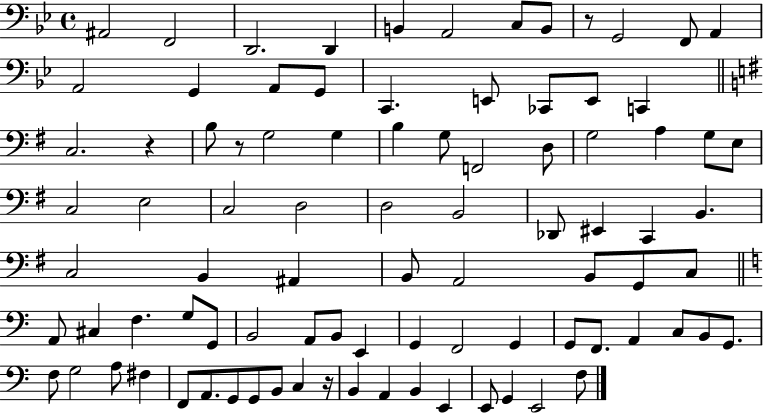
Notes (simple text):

A#2/h F2/h D2/h. D2/q B2/q A2/h C3/e B2/e R/e G2/h F2/e A2/q A2/h G2/q A2/e G2/e C2/q. E2/e Cb2/e E2/e C2/q C3/h. R/q B3/e R/e G3/h G3/q B3/q G3/e F2/h D3/e G3/h A3/q G3/e E3/e C3/h E3/h C3/h D3/h D3/h B2/h Db2/e E#2/q C2/q B2/q. C3/h B2/q A#2/q B2/e A2/h B2/e G2/e C3/e A2/e C#3/q F3/q. G3/e G2/e B2/h A2/e B2/e E2/q G2/q F2/h G2/q G2/e F2/e. A2/q C3/e B2/e G2/e. F3/e G3/h A3/e F#3/q F2/e A2/e. G2/e G2/e B2/e C3/q R/s B2/q A2/q B2/q E2/q E2/e G2/q E2/h F3/e